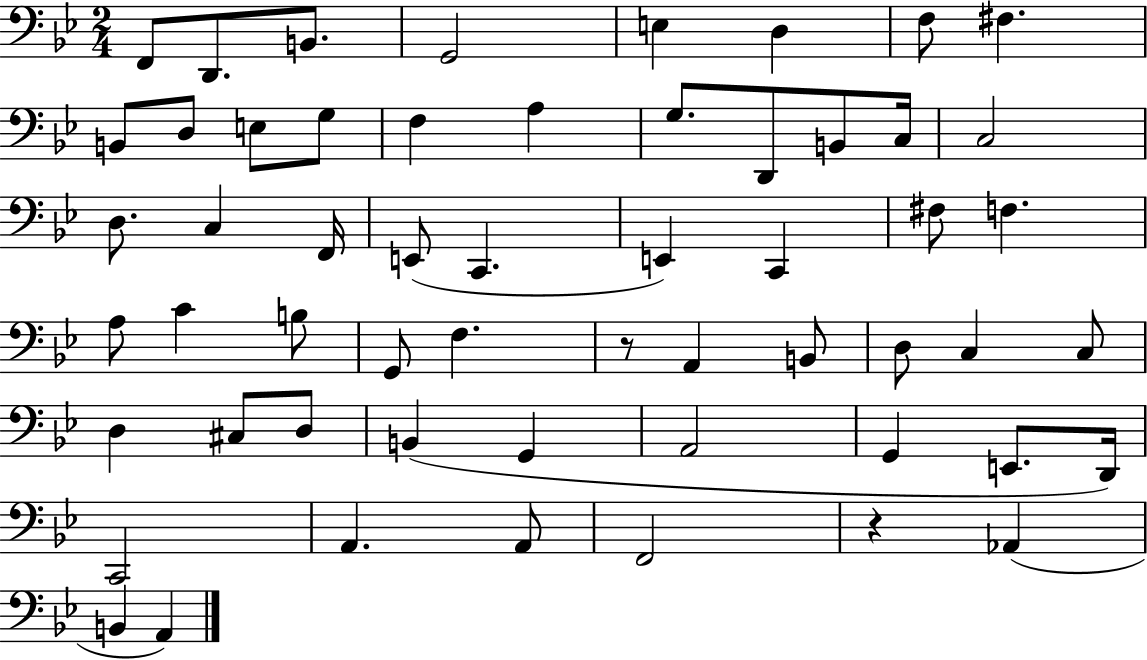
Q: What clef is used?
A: bass